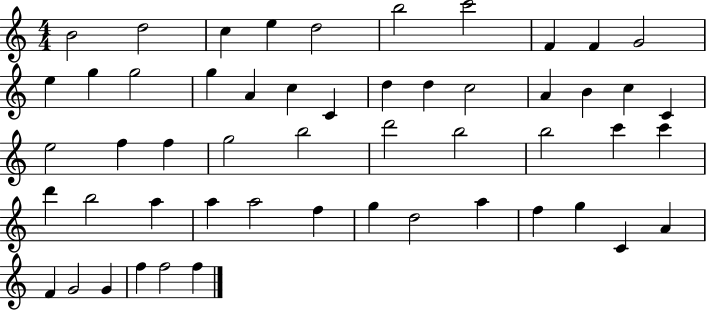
B4/h D5/h C5/q E5/q D5/h B5/h C6/h F4/q F4/q G4/h E5/q G5/q G5/h G5/q A4/q C5/q C4/q D5/q D5/q C5/h A4/q B4/q C5/q C4/q E5/h F5/q F5/q G5/h B5/h D6/h B5/h B5/h C6/q C6/q D6/q B5/h A5/q A5/q A5/h F5/q G5/q D5/h A5/q F5/q G5/q C4/q A4/q F4/q G4/h G4/q F5/q F5/h F5/q